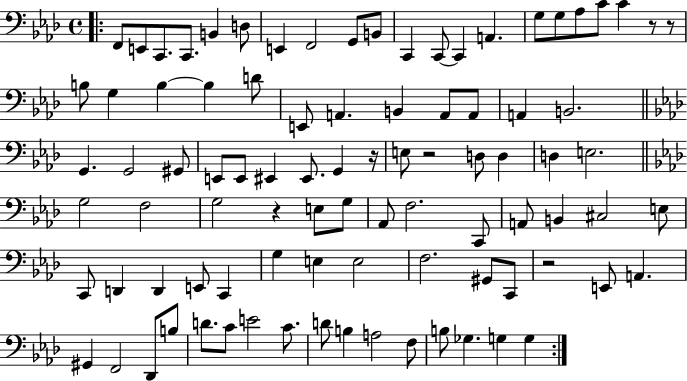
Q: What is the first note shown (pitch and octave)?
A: F2